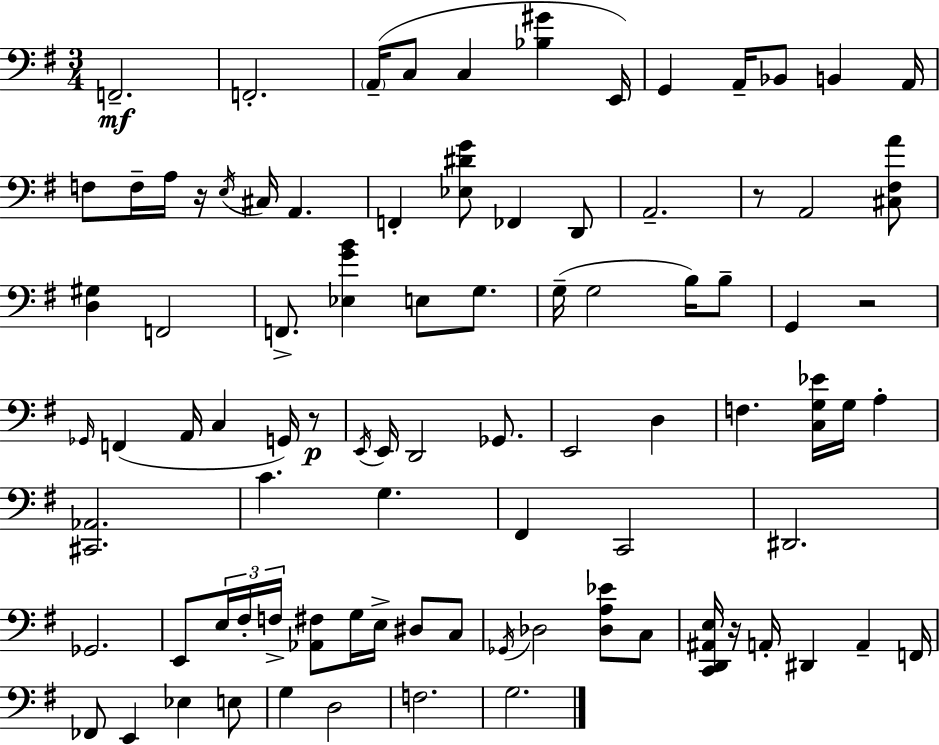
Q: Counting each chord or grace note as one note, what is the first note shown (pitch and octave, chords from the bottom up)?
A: F2